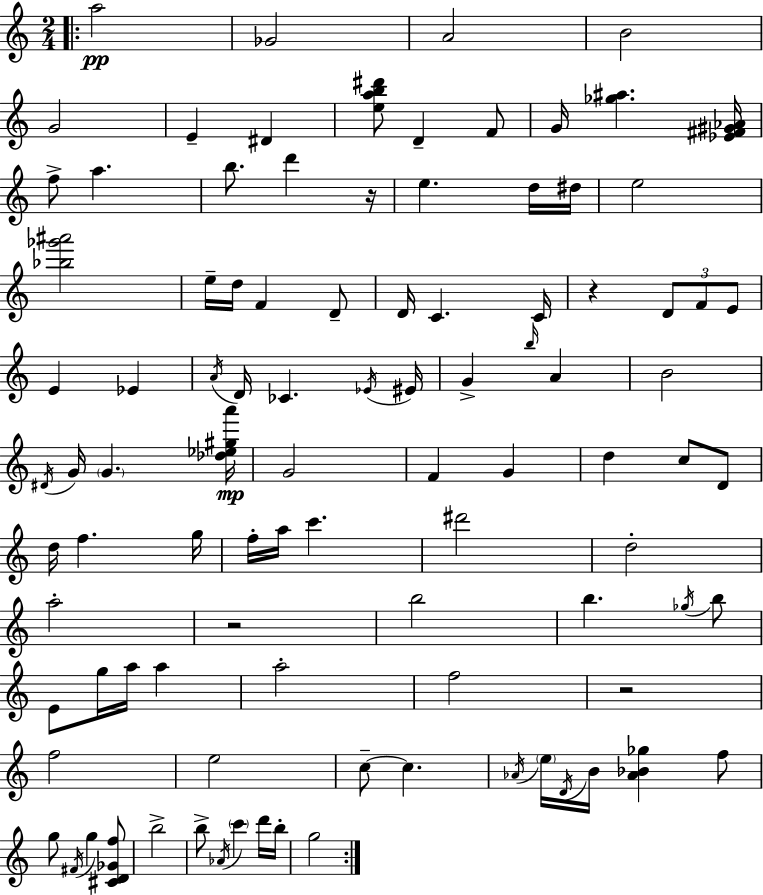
{
  \clef treble
  \numericTimeSignature
  \time 2/4
  \key c \major
  \repeat volta 2 { \bar ".|:" a''2\pp | ges'2 | a'2 | b'2 | \break g'2 | e'4-- dis'4 | <e'' a'' b'' dis'''>8 d'4-- f'8 | g'16 <ges'' ais''>4. <ees' fis' gis' aes'>16 | \break f''8-> a''4. | b''8. d'''4 r16 | e''4. d''16 dis''16 | e''2 | \break <bes'' ges''' ais'''>2 | e''16-- d''16 f'4 d'8-- | d'16 c'4. c'16 | r4 \tuplet 3/2 { d'8 f'8 e'8 } | \break e'4 ees'4 | \acciaccatura { a'16 } d'16 ces'4. \acciaccatura { ees'16 } eis'16 | g'4-> \grace { b''16 } a'4 | b'2 | \break \acciaccatura { dis'16 } g'16 \parenthesize g'4. <des'' ees'' gis'' a'''>16\mp | g'2 | f'4 g'4 | d''4 c''8 d'8 | \break d''16 f''4. g''16 | f''16-. a''16 c'''4. | dis'''2 | d''2-. | \break a''2-. | r2 | b''2 | b''4. \acciaccatura { ges''16 } b''8 | \break e'8 g''16 a''16 a''4 | a''2-. | f''2 | r2 | \break f''2 | e''2 | c''8--~ c''4. | \acciaccatura { aes'16 } \parenthesize e''16 \acciaccatura { d'16 } b'16 <aes' bes' ges''>4 f''8 | \break g''8 \acciaccatura { fis'16 } g''4 <cis' d' ges' f''>8 | b''2-> | b''8-> \acciaccatura { aes'16 } \parenthesize c'''4 d'''16 b''16-. | g''2 | \break }
}